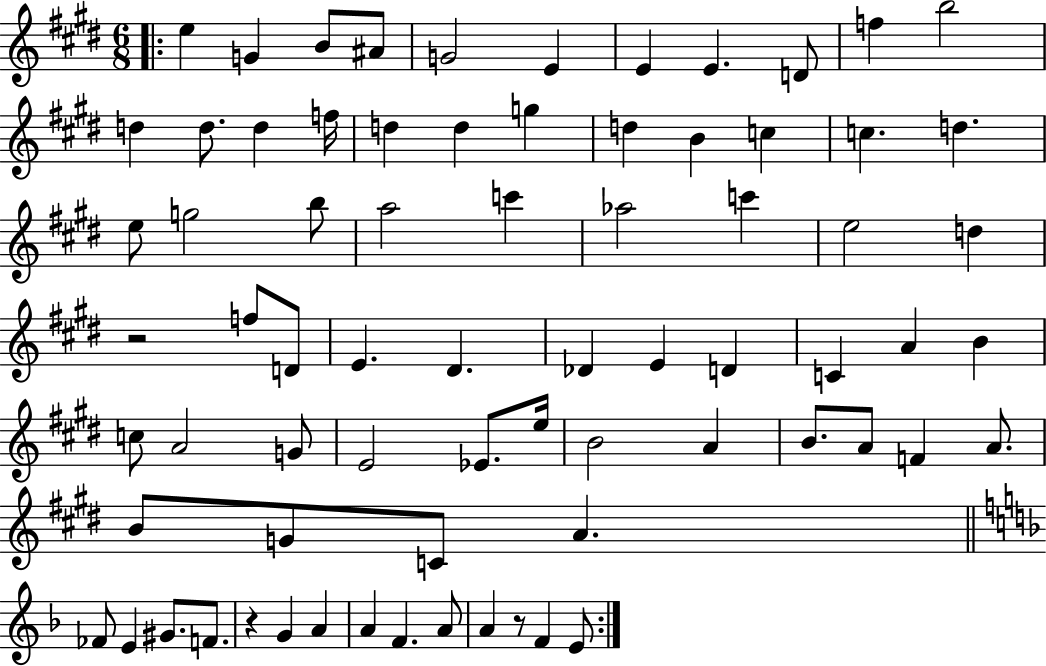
{
  \clef treble
  \numericTimeSignature
  \time 6/8
  \key e \major
  \repeat volta 2 { \bar ".|:" e''4 g'4 b'8 ais'8 | g'2 e'4 | e'4 e'4. d'8 | f''4 b''2 | \break d''4 d''8. d''4 f''16 | d''4 d''4 g''4 | d''4 b'4 c''4 | c''4. d''4. | \break e''8 g''2 b''8 | a''2 c'''4 | aes''2 c'''4 | e''2 d''4 | \break r2 f''8 d'8 | e'4. dis'4. | des'4 e'4 d'4 | c'4 a'4 b'4 | \break c''8 a'2 g'8 | e'2 ees'8. e''16 | b'2 a'4 | b'8. a'8 f'4 a'8. | \break b'8 g'8 c'8 a'4. | \bar "||" \break \key f \major fes'8 e'4 gis'8. f'8. | r4 g'4 a'4 | a'4 f'4. a'8 | a'4 r8 f'4 e'8 | \break }
}